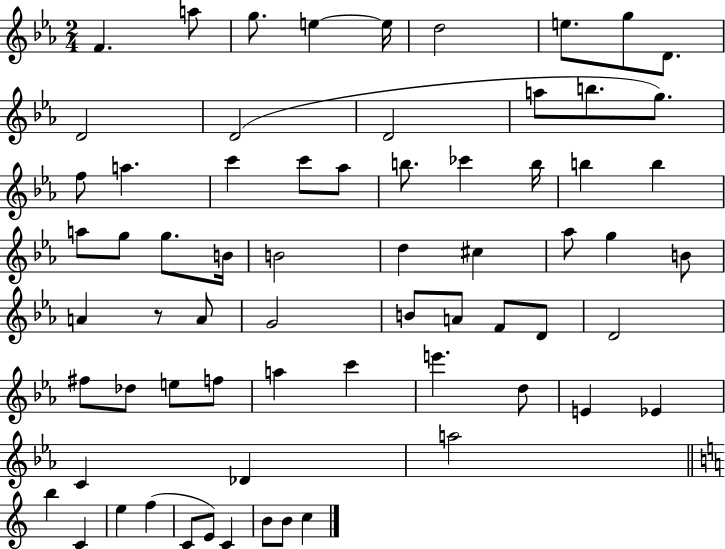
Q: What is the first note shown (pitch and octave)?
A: F4